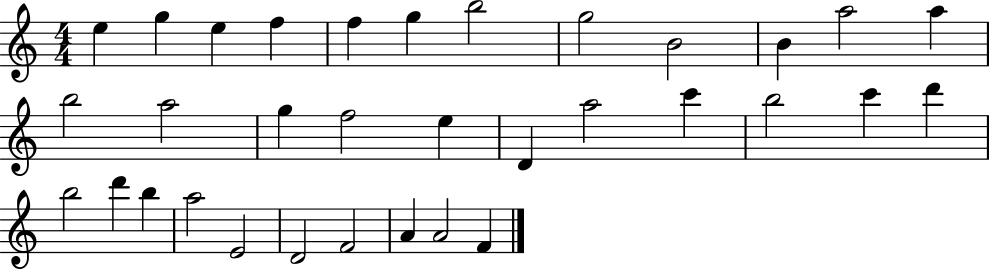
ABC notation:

X:1
T:
M:4/4
L:1/8
K:C
e2 g2 e2 f2 | f2 g2 b4 | g4 B4 | B2 a4 a2 |
b4 a4 | g2 f4 e2 | D2 a4 c'2 | b4 c'2 d'2 |
b4 d'2 b2 | a4 E4 | D4 F4 | A2 A4 F2 |]